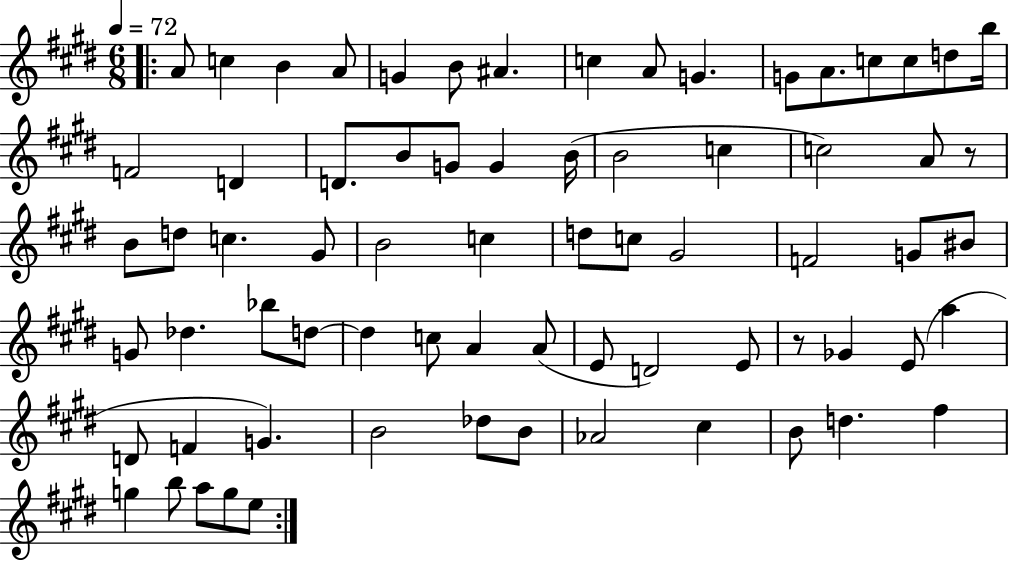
X:1
T:
M:6/8
L:1/8
Q:1/4=72
K:E
|: A =c2 B2 A | =G2 B ^A3 | =c2 A =G3 | =G A3/2 =c =c =d b/2 |
=F4 =D2 | =D3/2 B =G =G2 (B/2 | B4 =c2 | =c4) A z |
B =d =c3 G | B4 =c2 | =d =c G4 | =F4 =G ^B |
=G _d3 _b =d- | =d2 =c A2 (A | E =D4) E | z _G2 (E a2 |
=D =F2 =G3) | B4 _d B | _A4 c2 | B =d3 f2 |
=g2 b a =g e :|